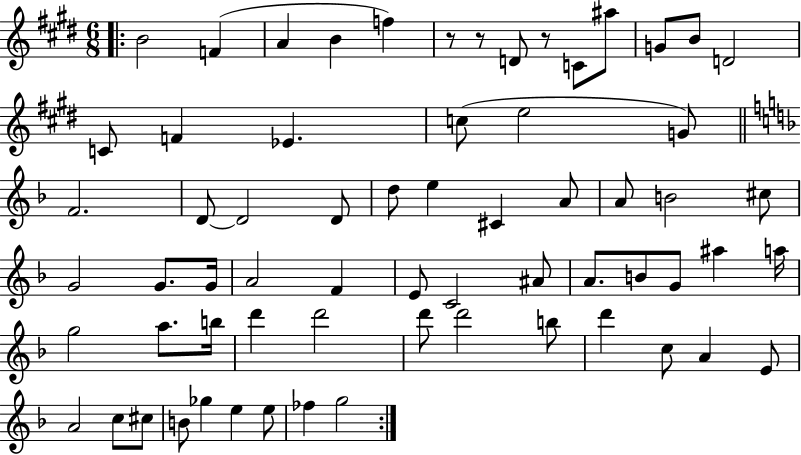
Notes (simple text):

B4/h F4/q A4/q B4/q F5/q R/e R/e D4/e R/e C4/e A#5/e G4/e B4/e D4/h C4/e F4/q Eb4/q. C5/e E5/h G4/e F4/h. D4/e D4/h D4/e D5/e E5/q C#4/q A4/e A4/e B4/h C#5/e G4/h G4/e. G4/s A4/h F4/q E4/e C4/h A#4/e A4/e. B4/e G4/e A#5/q A5/s G5/h A5/e. B5/s D6/q D6/h D6/e D6/h B5/e D6/q C5/e A4/q E4/e A4/h C5/e C#5/e B4/e Gb5/q E5/q E5/e Fb5/q G5/h